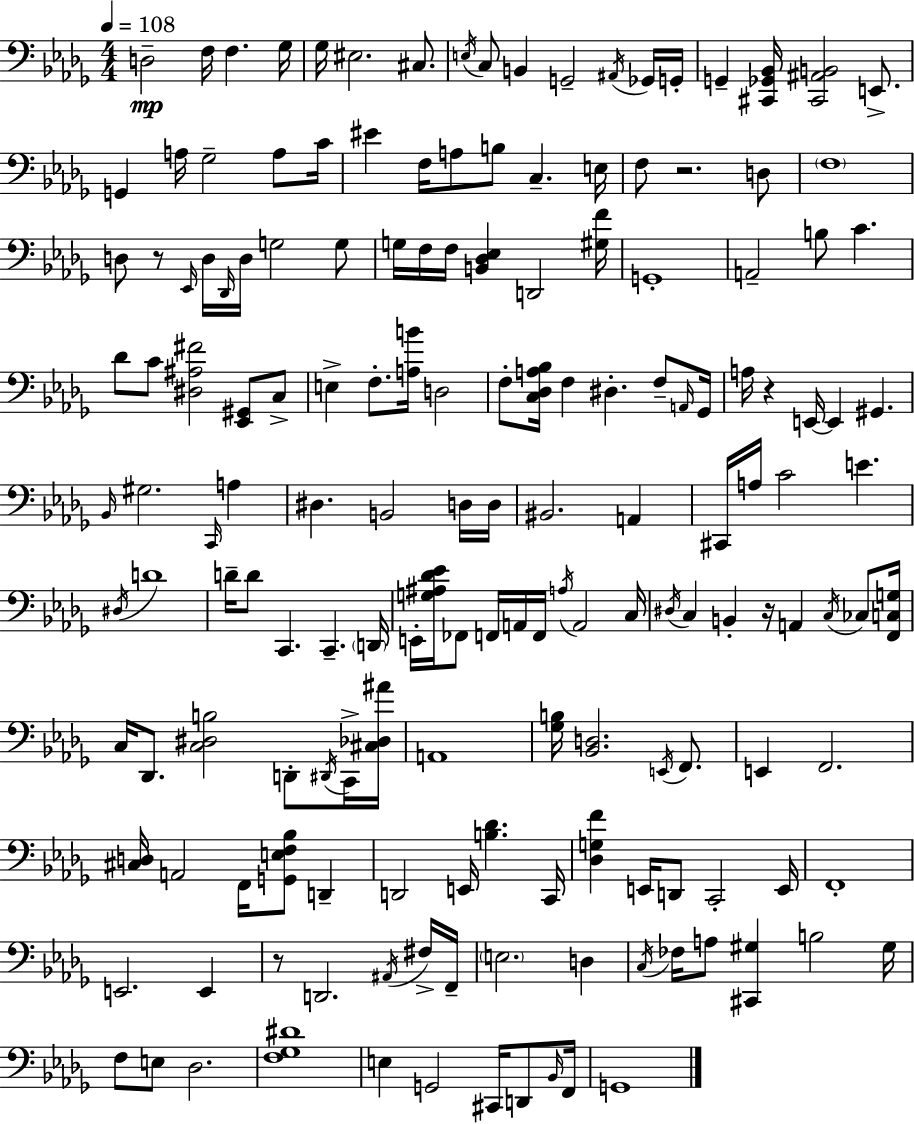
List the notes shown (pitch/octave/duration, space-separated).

D3/h F3/s F3/q. Gb3/s Gb3/s E#3/h. C#3/e. {E3/s} C3/e B2/q G2/h {A#2/s} Gb2/s G2/s G2/q [C#2,Gb2,Bb2]/s [C#2,A#2,B2]/h E2/e. G2/q A3/s Gb3/h A3/e C4/s E#4/q F3/s A3/e B3/e C3/q. E3/s F3/e R/h. D3/e F3/w D3/e R/e {Eb2/s} D3/s {Db2/s} D3/s G3/h G3/e G3/s F3/s F3/s [B2,Db3,Eb3]/q D2/h [G#3,F4]/s G2/w A2/h B3/e C4/q. Db4/e C4/e [D#3,A#3,F#4]/h [Eb2,G#2]/e C3/e E3/q F3/e. [A3,B4]/s D3/h F3/e [C3,Db3,A3,Bb3]/s F3/q D#3/q. F3/e {A2/s} Gb2/s A3/s R/q E2/s E2/q G#2/q. {Bb2/s} G#3/h. {C2/s} A3/q D#3/q. B2/h D3/s D3/s B#2/h. A2/q C#2/s A3/s C4/h E4/q. {D#3/s} D4/w D4/s D4/e C2/q. C2/q. D2/s E2/s [G3,A#3,Db4,Eb4]/s Fb2/e F2/s A2/s F2/s {A3/s} A2/h C3/s {D#3/s} C3/q B2/q R/s A2/q {C3/s} Cb3/e [F2,C3,G3]/s C3/s Db2/e. [C3,D#3,B3]/h D2/e {D#2/s} C2/s [C#3,Db3,A#4]/s A2/w [Gb3,B3]/s [Bb2,D3]/h. {E2/s} F2/e. E2/q F2/h. [C#3,D3]/s A2/h F2/s [G2,E3,F3,Bb3]/e D2/q D2/h E2/s [B3,Db4]/q. C2/s [Db3,G3,F4]/q E2/s D2/e C2/h E2/s F2/w E2/h. E2/q R/e D2/h. {A#2/s} F#3/s F2/s E3/h. D3/q {C3/s} Fb3/s A3/e [C#2,G#3]/q B3/h G#3/s F3/e E3/e Db3/h. [F3,Gb3,D#4]/w E3/q G2/h C#2/s D2/e {Bb2/s} F2/s G2/w